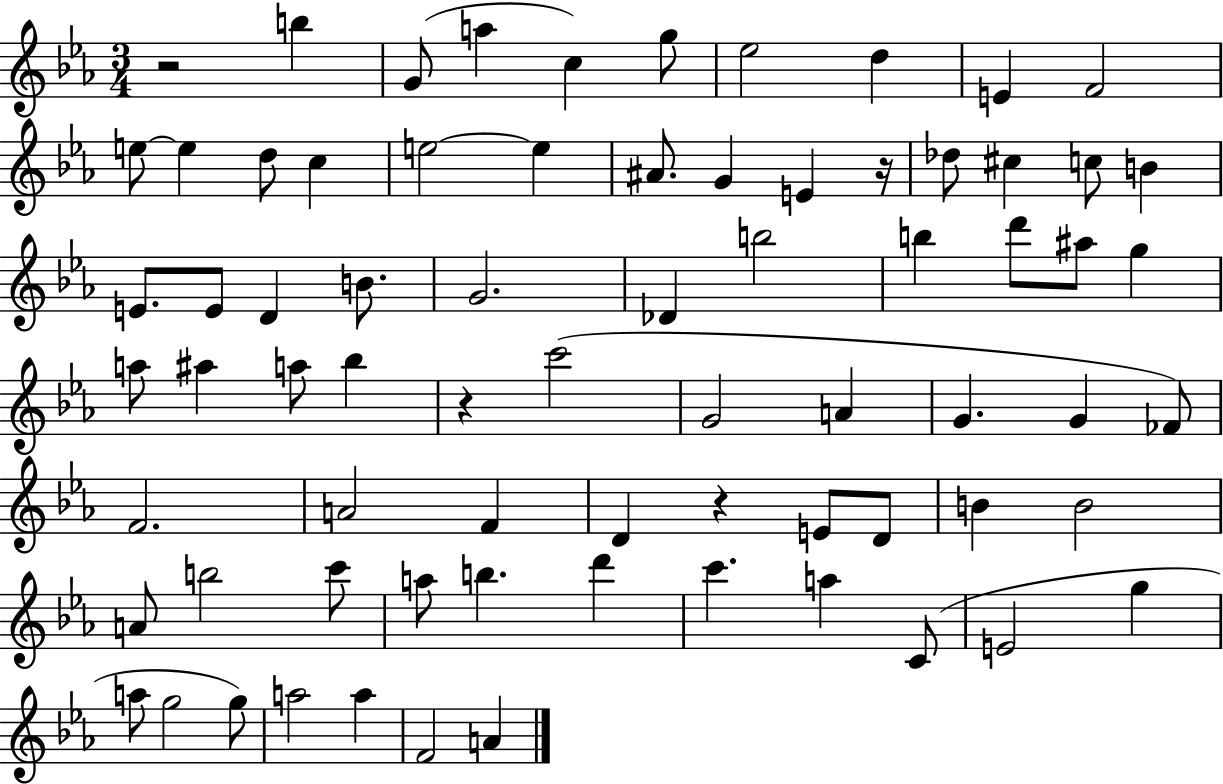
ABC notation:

X:1
T:
M:3/4
L:1/8
K:Eb
z4 =b2 | (G =a2 c2) g | e4 d2 | =E2 F4 |
=e- =e2 d c2 | =e4- =e2 | ^A3/2 G2 =E2 z/2 | _d ^c2 =c =B2 |
=E3/2 =E D2 =B3/2 | G6 | _D2 =b4 | =b2 d' ^a g2 |
=a ^a2 =a b2 | z2 (c'4 | G4 =A2 | G3 G2 _F) |
F6 | =A4 F2 | D2 z2 =E D | =B2 =B4 |
=A =b4 c' | =a =b3 d'2 | c'3 =a2 (C | =E4 g2 |
=a g4 g) | =a4 =a2 | F4 =A2 |]